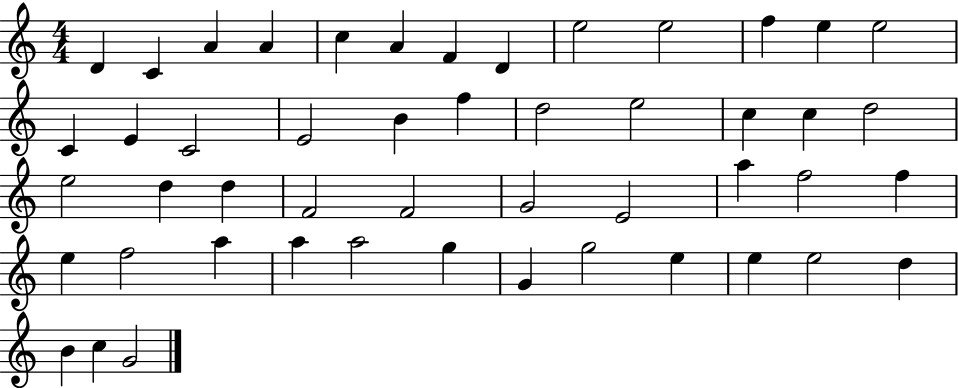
D4/q C4/q A4/q A4/q C5/q A4/q F4/q D4/q E5/h E5/h F5/q E5/q E5/h C4/q E4/q C4/h E4/h B4/q F5/q D5/h E5/h C5/q C5/q D5/h E5/h D5/q D5/q F4/h F4/h G4/h E4/h A5/q F5/h F5/q E5/q F5/h A5/q A5/q A5/h G5/q G4/q G5/h E5/q E5/q E5/h D5/q B4/q C5/q G4/h